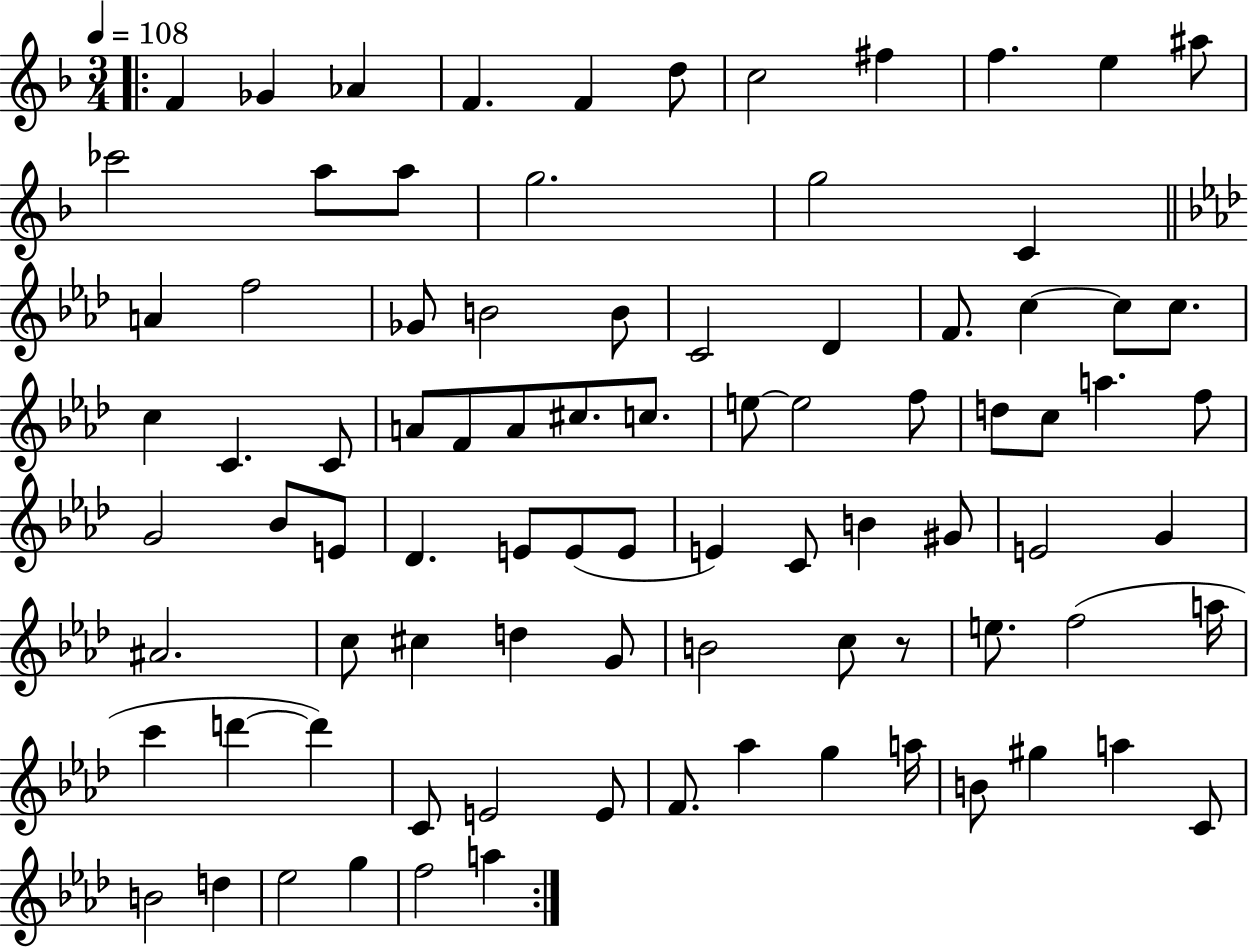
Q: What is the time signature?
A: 3/4